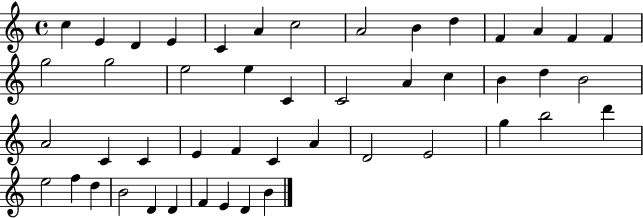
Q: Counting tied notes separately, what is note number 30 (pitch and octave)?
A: F4